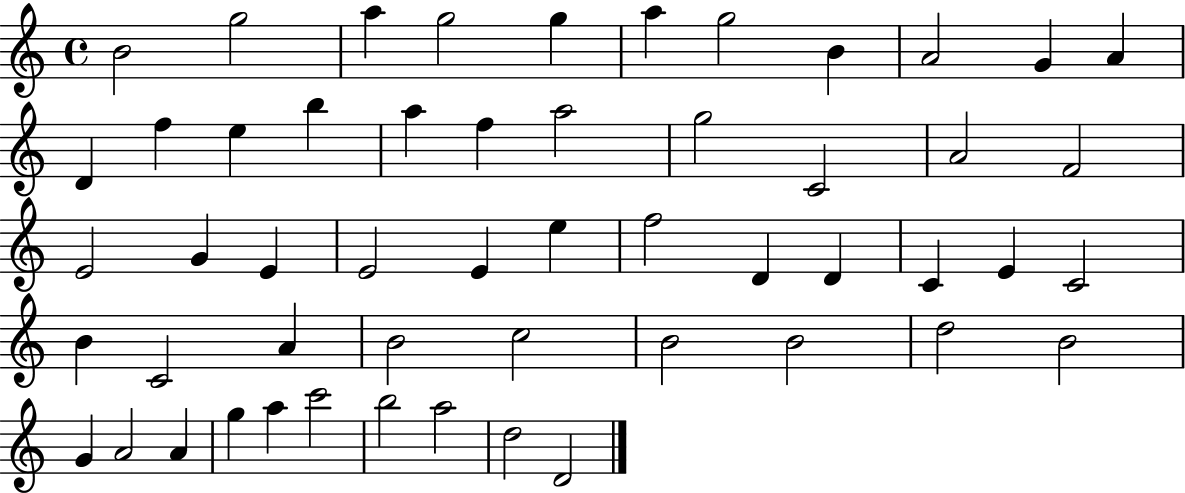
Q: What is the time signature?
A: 4/4